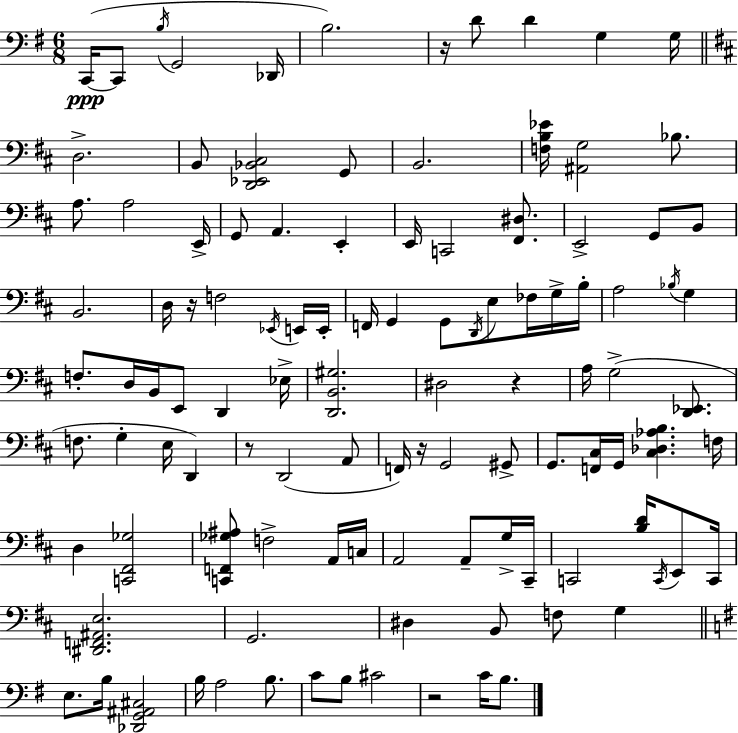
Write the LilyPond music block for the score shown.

{
  \clef bass
  \numericTimeSignature
  \time 6/8
  \key g \major
  c,16~(\ppp c,8 \acciaccatura { b16 } g,2 des,16 | b2.) | r16 d'8 d'4 g4 g16 | \bar "||" \break \key b \minor d2.-> | b,8 <d, ees, bes, cis>2 g,8 | b,2. | <f b ees'>16 <ais, g>2 bes8. | \break a8. a2 e,16-> | g,8 a,4. e,4-. | e,16 c,2 <fis, dis>8. | e,2-> g,8 b,8 | \break b,2. | d16 r16 f2 \acciaccatura { ees,16 } e,16 e,16-. | f,16 g,4 g,8 \acciaccatura { d,16 } e8 fes16 g16-> b16-. | a2 \acciaccatura { bes16 } g4 | \break f8.-. d16 b,16 e,8 d,4 ees16-> | <d, b, gis>2. | dis2 r4 | a16 g2->( <d, ees,>8. | \break f8. g4-. e16 d,4) | r8 d,2( a,8 | f,16) r16 g,2 gis,8-> | g,8. <f, cis>16 g,16 <cis des aes b>4. f16 | \break d4 <c, fis, ges>2 | <c, f, ges ais>8 f2-> a,16 c16 | a,2 a,8-- g16-> cis,16-- | c,2 <b d'>16 \acciaccatura { c,16 } e,8 c,16 | \break <dis, f, ais, e>2. | g,2. | dis4 b,8 f8 g4 | \bar "||" \break \key e \minor e8. b16 <des, g, ais, cis>2 | b16 a2 b8. | c'8 b8 cis'2 | r2 c'16 b8. | \break \bar "|."
}